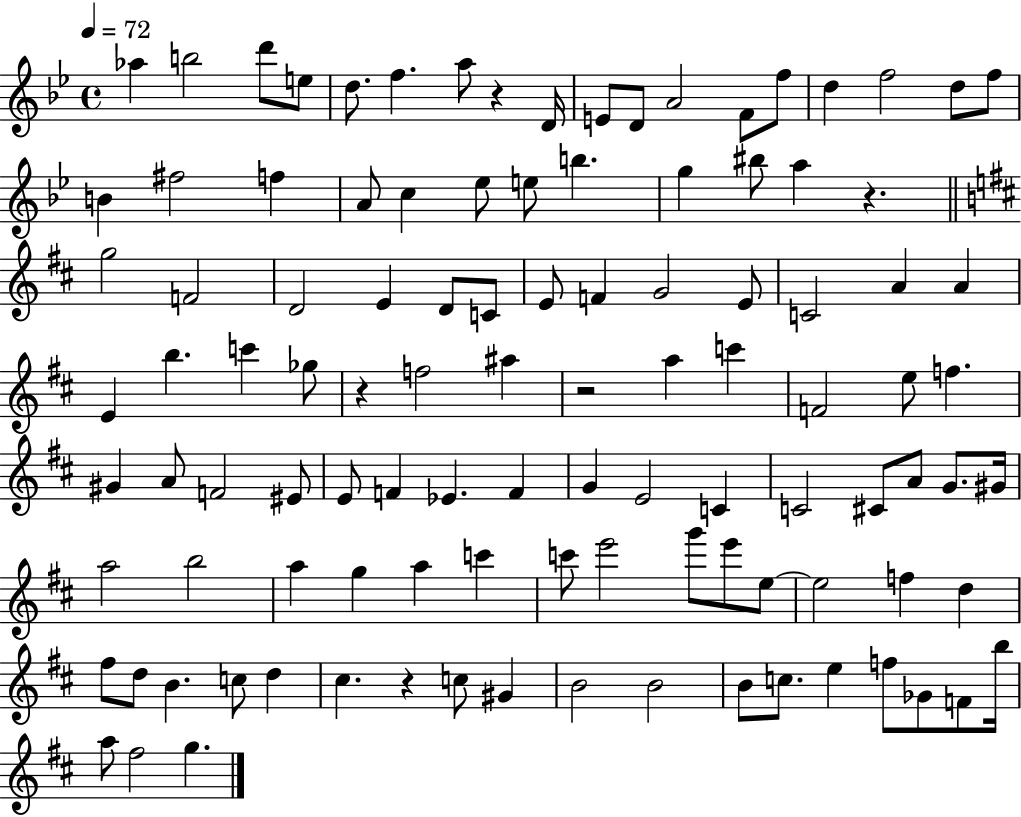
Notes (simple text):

Ab5/q B5/h D6/e E5/e D5/e. F5/q. A5/e R/q D4/s E4/e D4/e A4/h F4/e F5/e D5/q F5/h D5/e F5/e B4/q F#5/h F5/q A4/e C5/q Eb5/e E5/e B5/q. G5/q B#5/e A5/q R/q. G5/h F4/h D4/h E4/q D4/e C4/e E4/e F4/q G4/h E4/e C4/h A4/q A4/q E4/q B5/q. C6/q Gb5/e R/q F5/h A#5/q R/h A5/q C6/q F4/h E5/e F5/q. G#4/q A4/e F4/h E#4/e E4/e F4/q Eb4/q. F4/q G4/q E4/h C4/q C4/h C#4/e A4/e G4/e. G#4/s A5/h B5/h A5/q G5/q A5/q C6/q C6/e E6/h G6/e E6/e E5/e E5/h F5/q D5/q F#5/e D5/e B4/q. C5/e D5/q C#5/q. R/q C5/e G#4/q B4/h B4/h B4/e C5/e. E5/q F5/e Gb4/e F4/e B5/s A5/e F#5/h G5/q.